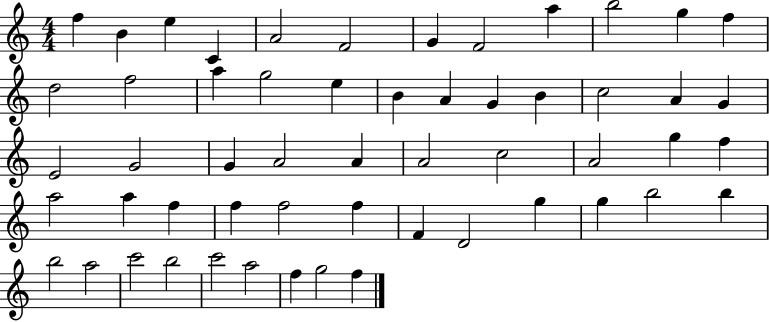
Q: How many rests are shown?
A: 0